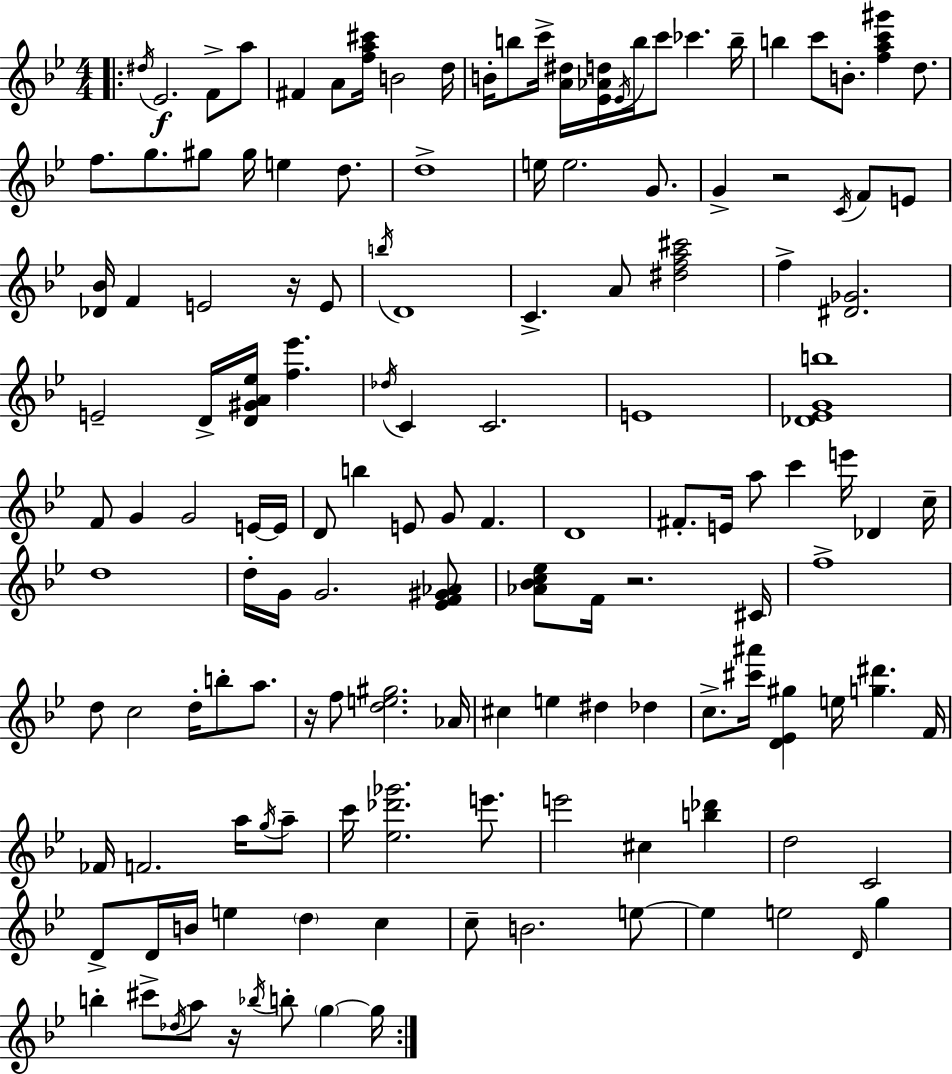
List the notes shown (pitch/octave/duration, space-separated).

{D#5/s} Eb4/h. F4/e A5/e F#4/q A4/e [F5,A5,C#6]/s B4/h D5/s B4/s B5/e C6/s [A4,D#5]/s [Eb4,Ab4,D5]/s {Eb4/s} B5/s C6/e Cb6/q. B5/s B5/q C6/e B4/e. [F5,A5,C6,G#6]/q D5/e. F5/e. G5/e. G#5/e G#5/s E5/q D5/e. D5/w E5/s E5/h. G4/e. G4/q R/h {C4/s} F4/e E4/e [Db4,Bb4]/s F4/q E4/h R/s E4/e {B5/s} D4/w C4/q. A4/e [D#5,F5,A5,C#6]/h F5/q [D#4,Gb4]/h. E4/h D4/s [D4,G#4,A4,Eb5]/s [F5,Eb6]/q. {Db5/s} C4/q C4/h. E4/w [Db4,Eb4,G4,B5]/w F4/e G4/q G4/h E4/s E4/s D4/e B5/q E4/e G4/e F4/q. D4/w F#4/e. E4/s A5/e C6/q E6/s Db4/q C5/s D5/w D5/s G4/s G4/h. [Eb4,F4,G#4,Ab4]/e [Ab4,Bb4,C5,Eb5]/e F4/s R/h. C#4/s F5/w D5/e C5/h D5/s B5/e A5/e. R/s F5/e [D5,E5,G#5]/h. Ab4/s C#5/q E5/q D#5/q Db5/q C5/e. [C#6,A#6]/s [D4,Eb4,G#5]/q E5/s [G5,D#6]/q. F4/s Fb4/s F4/h. A5/s {G5/s} A5/e C6/s [Eb5,Db6,Gb6]/h. E6/e. E6/h C#5/q [B5,Db6]/q D5/h C4/h D4/e D4/s B4/s E5/q D5/q C5/q C5/e B4/h. E5/e E5/q E5/h {D4/s} G5/q B5/q C#6/e {Db5/s} A5/e R/s {Bb5/s} B5/e G5/q G5/s